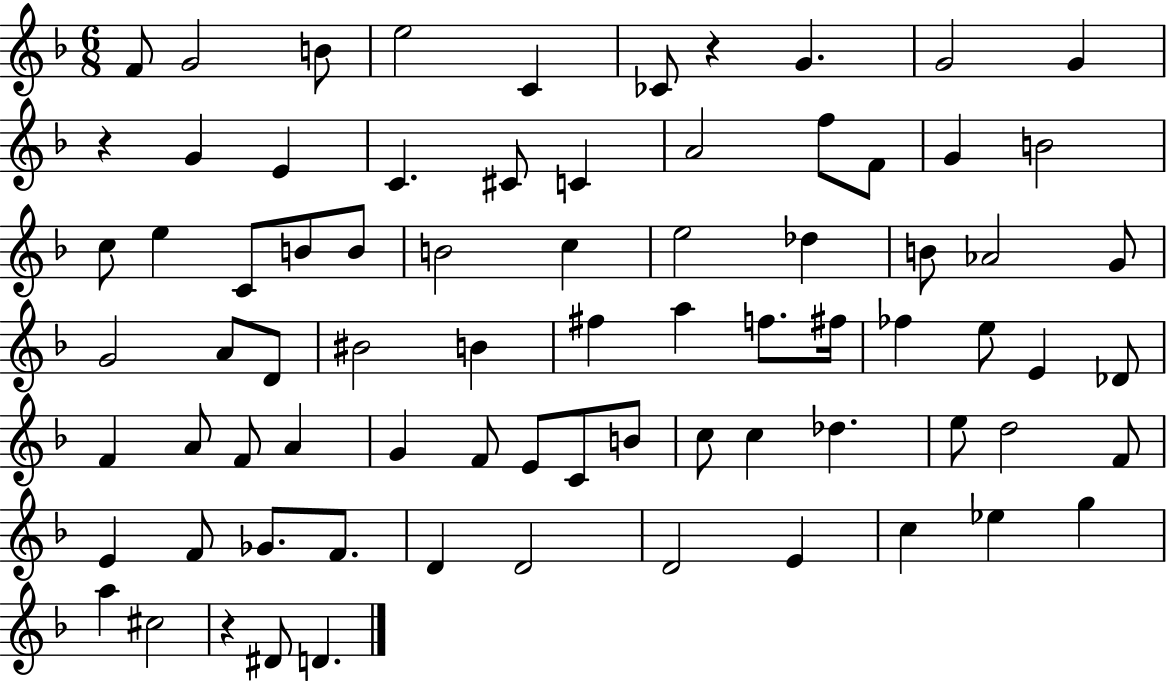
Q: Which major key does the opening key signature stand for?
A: F major